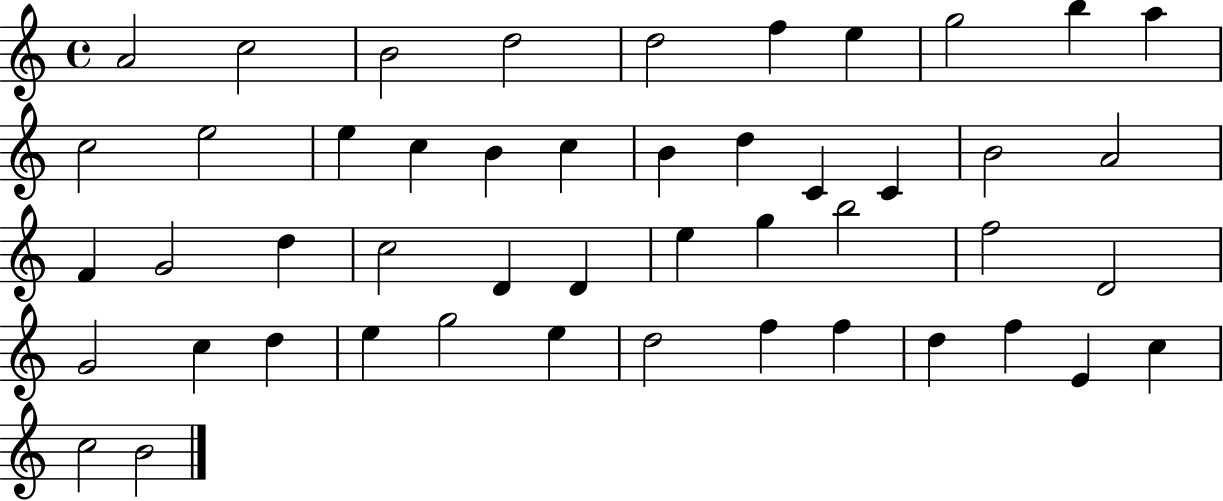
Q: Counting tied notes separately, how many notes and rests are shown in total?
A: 48